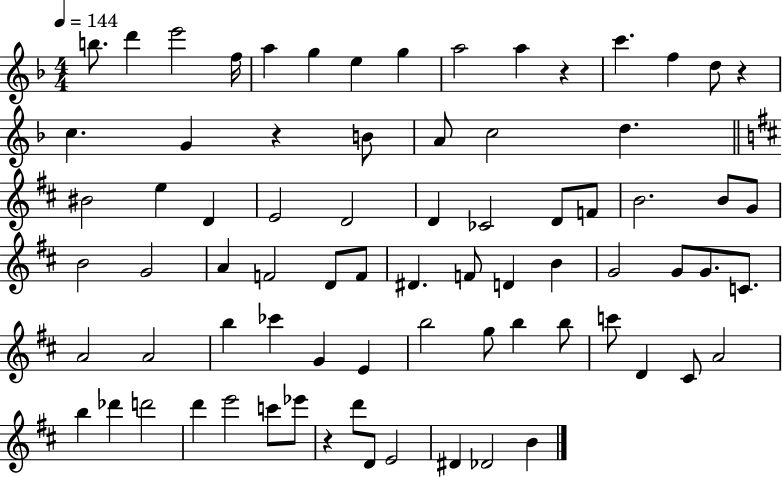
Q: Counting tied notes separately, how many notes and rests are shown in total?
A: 76